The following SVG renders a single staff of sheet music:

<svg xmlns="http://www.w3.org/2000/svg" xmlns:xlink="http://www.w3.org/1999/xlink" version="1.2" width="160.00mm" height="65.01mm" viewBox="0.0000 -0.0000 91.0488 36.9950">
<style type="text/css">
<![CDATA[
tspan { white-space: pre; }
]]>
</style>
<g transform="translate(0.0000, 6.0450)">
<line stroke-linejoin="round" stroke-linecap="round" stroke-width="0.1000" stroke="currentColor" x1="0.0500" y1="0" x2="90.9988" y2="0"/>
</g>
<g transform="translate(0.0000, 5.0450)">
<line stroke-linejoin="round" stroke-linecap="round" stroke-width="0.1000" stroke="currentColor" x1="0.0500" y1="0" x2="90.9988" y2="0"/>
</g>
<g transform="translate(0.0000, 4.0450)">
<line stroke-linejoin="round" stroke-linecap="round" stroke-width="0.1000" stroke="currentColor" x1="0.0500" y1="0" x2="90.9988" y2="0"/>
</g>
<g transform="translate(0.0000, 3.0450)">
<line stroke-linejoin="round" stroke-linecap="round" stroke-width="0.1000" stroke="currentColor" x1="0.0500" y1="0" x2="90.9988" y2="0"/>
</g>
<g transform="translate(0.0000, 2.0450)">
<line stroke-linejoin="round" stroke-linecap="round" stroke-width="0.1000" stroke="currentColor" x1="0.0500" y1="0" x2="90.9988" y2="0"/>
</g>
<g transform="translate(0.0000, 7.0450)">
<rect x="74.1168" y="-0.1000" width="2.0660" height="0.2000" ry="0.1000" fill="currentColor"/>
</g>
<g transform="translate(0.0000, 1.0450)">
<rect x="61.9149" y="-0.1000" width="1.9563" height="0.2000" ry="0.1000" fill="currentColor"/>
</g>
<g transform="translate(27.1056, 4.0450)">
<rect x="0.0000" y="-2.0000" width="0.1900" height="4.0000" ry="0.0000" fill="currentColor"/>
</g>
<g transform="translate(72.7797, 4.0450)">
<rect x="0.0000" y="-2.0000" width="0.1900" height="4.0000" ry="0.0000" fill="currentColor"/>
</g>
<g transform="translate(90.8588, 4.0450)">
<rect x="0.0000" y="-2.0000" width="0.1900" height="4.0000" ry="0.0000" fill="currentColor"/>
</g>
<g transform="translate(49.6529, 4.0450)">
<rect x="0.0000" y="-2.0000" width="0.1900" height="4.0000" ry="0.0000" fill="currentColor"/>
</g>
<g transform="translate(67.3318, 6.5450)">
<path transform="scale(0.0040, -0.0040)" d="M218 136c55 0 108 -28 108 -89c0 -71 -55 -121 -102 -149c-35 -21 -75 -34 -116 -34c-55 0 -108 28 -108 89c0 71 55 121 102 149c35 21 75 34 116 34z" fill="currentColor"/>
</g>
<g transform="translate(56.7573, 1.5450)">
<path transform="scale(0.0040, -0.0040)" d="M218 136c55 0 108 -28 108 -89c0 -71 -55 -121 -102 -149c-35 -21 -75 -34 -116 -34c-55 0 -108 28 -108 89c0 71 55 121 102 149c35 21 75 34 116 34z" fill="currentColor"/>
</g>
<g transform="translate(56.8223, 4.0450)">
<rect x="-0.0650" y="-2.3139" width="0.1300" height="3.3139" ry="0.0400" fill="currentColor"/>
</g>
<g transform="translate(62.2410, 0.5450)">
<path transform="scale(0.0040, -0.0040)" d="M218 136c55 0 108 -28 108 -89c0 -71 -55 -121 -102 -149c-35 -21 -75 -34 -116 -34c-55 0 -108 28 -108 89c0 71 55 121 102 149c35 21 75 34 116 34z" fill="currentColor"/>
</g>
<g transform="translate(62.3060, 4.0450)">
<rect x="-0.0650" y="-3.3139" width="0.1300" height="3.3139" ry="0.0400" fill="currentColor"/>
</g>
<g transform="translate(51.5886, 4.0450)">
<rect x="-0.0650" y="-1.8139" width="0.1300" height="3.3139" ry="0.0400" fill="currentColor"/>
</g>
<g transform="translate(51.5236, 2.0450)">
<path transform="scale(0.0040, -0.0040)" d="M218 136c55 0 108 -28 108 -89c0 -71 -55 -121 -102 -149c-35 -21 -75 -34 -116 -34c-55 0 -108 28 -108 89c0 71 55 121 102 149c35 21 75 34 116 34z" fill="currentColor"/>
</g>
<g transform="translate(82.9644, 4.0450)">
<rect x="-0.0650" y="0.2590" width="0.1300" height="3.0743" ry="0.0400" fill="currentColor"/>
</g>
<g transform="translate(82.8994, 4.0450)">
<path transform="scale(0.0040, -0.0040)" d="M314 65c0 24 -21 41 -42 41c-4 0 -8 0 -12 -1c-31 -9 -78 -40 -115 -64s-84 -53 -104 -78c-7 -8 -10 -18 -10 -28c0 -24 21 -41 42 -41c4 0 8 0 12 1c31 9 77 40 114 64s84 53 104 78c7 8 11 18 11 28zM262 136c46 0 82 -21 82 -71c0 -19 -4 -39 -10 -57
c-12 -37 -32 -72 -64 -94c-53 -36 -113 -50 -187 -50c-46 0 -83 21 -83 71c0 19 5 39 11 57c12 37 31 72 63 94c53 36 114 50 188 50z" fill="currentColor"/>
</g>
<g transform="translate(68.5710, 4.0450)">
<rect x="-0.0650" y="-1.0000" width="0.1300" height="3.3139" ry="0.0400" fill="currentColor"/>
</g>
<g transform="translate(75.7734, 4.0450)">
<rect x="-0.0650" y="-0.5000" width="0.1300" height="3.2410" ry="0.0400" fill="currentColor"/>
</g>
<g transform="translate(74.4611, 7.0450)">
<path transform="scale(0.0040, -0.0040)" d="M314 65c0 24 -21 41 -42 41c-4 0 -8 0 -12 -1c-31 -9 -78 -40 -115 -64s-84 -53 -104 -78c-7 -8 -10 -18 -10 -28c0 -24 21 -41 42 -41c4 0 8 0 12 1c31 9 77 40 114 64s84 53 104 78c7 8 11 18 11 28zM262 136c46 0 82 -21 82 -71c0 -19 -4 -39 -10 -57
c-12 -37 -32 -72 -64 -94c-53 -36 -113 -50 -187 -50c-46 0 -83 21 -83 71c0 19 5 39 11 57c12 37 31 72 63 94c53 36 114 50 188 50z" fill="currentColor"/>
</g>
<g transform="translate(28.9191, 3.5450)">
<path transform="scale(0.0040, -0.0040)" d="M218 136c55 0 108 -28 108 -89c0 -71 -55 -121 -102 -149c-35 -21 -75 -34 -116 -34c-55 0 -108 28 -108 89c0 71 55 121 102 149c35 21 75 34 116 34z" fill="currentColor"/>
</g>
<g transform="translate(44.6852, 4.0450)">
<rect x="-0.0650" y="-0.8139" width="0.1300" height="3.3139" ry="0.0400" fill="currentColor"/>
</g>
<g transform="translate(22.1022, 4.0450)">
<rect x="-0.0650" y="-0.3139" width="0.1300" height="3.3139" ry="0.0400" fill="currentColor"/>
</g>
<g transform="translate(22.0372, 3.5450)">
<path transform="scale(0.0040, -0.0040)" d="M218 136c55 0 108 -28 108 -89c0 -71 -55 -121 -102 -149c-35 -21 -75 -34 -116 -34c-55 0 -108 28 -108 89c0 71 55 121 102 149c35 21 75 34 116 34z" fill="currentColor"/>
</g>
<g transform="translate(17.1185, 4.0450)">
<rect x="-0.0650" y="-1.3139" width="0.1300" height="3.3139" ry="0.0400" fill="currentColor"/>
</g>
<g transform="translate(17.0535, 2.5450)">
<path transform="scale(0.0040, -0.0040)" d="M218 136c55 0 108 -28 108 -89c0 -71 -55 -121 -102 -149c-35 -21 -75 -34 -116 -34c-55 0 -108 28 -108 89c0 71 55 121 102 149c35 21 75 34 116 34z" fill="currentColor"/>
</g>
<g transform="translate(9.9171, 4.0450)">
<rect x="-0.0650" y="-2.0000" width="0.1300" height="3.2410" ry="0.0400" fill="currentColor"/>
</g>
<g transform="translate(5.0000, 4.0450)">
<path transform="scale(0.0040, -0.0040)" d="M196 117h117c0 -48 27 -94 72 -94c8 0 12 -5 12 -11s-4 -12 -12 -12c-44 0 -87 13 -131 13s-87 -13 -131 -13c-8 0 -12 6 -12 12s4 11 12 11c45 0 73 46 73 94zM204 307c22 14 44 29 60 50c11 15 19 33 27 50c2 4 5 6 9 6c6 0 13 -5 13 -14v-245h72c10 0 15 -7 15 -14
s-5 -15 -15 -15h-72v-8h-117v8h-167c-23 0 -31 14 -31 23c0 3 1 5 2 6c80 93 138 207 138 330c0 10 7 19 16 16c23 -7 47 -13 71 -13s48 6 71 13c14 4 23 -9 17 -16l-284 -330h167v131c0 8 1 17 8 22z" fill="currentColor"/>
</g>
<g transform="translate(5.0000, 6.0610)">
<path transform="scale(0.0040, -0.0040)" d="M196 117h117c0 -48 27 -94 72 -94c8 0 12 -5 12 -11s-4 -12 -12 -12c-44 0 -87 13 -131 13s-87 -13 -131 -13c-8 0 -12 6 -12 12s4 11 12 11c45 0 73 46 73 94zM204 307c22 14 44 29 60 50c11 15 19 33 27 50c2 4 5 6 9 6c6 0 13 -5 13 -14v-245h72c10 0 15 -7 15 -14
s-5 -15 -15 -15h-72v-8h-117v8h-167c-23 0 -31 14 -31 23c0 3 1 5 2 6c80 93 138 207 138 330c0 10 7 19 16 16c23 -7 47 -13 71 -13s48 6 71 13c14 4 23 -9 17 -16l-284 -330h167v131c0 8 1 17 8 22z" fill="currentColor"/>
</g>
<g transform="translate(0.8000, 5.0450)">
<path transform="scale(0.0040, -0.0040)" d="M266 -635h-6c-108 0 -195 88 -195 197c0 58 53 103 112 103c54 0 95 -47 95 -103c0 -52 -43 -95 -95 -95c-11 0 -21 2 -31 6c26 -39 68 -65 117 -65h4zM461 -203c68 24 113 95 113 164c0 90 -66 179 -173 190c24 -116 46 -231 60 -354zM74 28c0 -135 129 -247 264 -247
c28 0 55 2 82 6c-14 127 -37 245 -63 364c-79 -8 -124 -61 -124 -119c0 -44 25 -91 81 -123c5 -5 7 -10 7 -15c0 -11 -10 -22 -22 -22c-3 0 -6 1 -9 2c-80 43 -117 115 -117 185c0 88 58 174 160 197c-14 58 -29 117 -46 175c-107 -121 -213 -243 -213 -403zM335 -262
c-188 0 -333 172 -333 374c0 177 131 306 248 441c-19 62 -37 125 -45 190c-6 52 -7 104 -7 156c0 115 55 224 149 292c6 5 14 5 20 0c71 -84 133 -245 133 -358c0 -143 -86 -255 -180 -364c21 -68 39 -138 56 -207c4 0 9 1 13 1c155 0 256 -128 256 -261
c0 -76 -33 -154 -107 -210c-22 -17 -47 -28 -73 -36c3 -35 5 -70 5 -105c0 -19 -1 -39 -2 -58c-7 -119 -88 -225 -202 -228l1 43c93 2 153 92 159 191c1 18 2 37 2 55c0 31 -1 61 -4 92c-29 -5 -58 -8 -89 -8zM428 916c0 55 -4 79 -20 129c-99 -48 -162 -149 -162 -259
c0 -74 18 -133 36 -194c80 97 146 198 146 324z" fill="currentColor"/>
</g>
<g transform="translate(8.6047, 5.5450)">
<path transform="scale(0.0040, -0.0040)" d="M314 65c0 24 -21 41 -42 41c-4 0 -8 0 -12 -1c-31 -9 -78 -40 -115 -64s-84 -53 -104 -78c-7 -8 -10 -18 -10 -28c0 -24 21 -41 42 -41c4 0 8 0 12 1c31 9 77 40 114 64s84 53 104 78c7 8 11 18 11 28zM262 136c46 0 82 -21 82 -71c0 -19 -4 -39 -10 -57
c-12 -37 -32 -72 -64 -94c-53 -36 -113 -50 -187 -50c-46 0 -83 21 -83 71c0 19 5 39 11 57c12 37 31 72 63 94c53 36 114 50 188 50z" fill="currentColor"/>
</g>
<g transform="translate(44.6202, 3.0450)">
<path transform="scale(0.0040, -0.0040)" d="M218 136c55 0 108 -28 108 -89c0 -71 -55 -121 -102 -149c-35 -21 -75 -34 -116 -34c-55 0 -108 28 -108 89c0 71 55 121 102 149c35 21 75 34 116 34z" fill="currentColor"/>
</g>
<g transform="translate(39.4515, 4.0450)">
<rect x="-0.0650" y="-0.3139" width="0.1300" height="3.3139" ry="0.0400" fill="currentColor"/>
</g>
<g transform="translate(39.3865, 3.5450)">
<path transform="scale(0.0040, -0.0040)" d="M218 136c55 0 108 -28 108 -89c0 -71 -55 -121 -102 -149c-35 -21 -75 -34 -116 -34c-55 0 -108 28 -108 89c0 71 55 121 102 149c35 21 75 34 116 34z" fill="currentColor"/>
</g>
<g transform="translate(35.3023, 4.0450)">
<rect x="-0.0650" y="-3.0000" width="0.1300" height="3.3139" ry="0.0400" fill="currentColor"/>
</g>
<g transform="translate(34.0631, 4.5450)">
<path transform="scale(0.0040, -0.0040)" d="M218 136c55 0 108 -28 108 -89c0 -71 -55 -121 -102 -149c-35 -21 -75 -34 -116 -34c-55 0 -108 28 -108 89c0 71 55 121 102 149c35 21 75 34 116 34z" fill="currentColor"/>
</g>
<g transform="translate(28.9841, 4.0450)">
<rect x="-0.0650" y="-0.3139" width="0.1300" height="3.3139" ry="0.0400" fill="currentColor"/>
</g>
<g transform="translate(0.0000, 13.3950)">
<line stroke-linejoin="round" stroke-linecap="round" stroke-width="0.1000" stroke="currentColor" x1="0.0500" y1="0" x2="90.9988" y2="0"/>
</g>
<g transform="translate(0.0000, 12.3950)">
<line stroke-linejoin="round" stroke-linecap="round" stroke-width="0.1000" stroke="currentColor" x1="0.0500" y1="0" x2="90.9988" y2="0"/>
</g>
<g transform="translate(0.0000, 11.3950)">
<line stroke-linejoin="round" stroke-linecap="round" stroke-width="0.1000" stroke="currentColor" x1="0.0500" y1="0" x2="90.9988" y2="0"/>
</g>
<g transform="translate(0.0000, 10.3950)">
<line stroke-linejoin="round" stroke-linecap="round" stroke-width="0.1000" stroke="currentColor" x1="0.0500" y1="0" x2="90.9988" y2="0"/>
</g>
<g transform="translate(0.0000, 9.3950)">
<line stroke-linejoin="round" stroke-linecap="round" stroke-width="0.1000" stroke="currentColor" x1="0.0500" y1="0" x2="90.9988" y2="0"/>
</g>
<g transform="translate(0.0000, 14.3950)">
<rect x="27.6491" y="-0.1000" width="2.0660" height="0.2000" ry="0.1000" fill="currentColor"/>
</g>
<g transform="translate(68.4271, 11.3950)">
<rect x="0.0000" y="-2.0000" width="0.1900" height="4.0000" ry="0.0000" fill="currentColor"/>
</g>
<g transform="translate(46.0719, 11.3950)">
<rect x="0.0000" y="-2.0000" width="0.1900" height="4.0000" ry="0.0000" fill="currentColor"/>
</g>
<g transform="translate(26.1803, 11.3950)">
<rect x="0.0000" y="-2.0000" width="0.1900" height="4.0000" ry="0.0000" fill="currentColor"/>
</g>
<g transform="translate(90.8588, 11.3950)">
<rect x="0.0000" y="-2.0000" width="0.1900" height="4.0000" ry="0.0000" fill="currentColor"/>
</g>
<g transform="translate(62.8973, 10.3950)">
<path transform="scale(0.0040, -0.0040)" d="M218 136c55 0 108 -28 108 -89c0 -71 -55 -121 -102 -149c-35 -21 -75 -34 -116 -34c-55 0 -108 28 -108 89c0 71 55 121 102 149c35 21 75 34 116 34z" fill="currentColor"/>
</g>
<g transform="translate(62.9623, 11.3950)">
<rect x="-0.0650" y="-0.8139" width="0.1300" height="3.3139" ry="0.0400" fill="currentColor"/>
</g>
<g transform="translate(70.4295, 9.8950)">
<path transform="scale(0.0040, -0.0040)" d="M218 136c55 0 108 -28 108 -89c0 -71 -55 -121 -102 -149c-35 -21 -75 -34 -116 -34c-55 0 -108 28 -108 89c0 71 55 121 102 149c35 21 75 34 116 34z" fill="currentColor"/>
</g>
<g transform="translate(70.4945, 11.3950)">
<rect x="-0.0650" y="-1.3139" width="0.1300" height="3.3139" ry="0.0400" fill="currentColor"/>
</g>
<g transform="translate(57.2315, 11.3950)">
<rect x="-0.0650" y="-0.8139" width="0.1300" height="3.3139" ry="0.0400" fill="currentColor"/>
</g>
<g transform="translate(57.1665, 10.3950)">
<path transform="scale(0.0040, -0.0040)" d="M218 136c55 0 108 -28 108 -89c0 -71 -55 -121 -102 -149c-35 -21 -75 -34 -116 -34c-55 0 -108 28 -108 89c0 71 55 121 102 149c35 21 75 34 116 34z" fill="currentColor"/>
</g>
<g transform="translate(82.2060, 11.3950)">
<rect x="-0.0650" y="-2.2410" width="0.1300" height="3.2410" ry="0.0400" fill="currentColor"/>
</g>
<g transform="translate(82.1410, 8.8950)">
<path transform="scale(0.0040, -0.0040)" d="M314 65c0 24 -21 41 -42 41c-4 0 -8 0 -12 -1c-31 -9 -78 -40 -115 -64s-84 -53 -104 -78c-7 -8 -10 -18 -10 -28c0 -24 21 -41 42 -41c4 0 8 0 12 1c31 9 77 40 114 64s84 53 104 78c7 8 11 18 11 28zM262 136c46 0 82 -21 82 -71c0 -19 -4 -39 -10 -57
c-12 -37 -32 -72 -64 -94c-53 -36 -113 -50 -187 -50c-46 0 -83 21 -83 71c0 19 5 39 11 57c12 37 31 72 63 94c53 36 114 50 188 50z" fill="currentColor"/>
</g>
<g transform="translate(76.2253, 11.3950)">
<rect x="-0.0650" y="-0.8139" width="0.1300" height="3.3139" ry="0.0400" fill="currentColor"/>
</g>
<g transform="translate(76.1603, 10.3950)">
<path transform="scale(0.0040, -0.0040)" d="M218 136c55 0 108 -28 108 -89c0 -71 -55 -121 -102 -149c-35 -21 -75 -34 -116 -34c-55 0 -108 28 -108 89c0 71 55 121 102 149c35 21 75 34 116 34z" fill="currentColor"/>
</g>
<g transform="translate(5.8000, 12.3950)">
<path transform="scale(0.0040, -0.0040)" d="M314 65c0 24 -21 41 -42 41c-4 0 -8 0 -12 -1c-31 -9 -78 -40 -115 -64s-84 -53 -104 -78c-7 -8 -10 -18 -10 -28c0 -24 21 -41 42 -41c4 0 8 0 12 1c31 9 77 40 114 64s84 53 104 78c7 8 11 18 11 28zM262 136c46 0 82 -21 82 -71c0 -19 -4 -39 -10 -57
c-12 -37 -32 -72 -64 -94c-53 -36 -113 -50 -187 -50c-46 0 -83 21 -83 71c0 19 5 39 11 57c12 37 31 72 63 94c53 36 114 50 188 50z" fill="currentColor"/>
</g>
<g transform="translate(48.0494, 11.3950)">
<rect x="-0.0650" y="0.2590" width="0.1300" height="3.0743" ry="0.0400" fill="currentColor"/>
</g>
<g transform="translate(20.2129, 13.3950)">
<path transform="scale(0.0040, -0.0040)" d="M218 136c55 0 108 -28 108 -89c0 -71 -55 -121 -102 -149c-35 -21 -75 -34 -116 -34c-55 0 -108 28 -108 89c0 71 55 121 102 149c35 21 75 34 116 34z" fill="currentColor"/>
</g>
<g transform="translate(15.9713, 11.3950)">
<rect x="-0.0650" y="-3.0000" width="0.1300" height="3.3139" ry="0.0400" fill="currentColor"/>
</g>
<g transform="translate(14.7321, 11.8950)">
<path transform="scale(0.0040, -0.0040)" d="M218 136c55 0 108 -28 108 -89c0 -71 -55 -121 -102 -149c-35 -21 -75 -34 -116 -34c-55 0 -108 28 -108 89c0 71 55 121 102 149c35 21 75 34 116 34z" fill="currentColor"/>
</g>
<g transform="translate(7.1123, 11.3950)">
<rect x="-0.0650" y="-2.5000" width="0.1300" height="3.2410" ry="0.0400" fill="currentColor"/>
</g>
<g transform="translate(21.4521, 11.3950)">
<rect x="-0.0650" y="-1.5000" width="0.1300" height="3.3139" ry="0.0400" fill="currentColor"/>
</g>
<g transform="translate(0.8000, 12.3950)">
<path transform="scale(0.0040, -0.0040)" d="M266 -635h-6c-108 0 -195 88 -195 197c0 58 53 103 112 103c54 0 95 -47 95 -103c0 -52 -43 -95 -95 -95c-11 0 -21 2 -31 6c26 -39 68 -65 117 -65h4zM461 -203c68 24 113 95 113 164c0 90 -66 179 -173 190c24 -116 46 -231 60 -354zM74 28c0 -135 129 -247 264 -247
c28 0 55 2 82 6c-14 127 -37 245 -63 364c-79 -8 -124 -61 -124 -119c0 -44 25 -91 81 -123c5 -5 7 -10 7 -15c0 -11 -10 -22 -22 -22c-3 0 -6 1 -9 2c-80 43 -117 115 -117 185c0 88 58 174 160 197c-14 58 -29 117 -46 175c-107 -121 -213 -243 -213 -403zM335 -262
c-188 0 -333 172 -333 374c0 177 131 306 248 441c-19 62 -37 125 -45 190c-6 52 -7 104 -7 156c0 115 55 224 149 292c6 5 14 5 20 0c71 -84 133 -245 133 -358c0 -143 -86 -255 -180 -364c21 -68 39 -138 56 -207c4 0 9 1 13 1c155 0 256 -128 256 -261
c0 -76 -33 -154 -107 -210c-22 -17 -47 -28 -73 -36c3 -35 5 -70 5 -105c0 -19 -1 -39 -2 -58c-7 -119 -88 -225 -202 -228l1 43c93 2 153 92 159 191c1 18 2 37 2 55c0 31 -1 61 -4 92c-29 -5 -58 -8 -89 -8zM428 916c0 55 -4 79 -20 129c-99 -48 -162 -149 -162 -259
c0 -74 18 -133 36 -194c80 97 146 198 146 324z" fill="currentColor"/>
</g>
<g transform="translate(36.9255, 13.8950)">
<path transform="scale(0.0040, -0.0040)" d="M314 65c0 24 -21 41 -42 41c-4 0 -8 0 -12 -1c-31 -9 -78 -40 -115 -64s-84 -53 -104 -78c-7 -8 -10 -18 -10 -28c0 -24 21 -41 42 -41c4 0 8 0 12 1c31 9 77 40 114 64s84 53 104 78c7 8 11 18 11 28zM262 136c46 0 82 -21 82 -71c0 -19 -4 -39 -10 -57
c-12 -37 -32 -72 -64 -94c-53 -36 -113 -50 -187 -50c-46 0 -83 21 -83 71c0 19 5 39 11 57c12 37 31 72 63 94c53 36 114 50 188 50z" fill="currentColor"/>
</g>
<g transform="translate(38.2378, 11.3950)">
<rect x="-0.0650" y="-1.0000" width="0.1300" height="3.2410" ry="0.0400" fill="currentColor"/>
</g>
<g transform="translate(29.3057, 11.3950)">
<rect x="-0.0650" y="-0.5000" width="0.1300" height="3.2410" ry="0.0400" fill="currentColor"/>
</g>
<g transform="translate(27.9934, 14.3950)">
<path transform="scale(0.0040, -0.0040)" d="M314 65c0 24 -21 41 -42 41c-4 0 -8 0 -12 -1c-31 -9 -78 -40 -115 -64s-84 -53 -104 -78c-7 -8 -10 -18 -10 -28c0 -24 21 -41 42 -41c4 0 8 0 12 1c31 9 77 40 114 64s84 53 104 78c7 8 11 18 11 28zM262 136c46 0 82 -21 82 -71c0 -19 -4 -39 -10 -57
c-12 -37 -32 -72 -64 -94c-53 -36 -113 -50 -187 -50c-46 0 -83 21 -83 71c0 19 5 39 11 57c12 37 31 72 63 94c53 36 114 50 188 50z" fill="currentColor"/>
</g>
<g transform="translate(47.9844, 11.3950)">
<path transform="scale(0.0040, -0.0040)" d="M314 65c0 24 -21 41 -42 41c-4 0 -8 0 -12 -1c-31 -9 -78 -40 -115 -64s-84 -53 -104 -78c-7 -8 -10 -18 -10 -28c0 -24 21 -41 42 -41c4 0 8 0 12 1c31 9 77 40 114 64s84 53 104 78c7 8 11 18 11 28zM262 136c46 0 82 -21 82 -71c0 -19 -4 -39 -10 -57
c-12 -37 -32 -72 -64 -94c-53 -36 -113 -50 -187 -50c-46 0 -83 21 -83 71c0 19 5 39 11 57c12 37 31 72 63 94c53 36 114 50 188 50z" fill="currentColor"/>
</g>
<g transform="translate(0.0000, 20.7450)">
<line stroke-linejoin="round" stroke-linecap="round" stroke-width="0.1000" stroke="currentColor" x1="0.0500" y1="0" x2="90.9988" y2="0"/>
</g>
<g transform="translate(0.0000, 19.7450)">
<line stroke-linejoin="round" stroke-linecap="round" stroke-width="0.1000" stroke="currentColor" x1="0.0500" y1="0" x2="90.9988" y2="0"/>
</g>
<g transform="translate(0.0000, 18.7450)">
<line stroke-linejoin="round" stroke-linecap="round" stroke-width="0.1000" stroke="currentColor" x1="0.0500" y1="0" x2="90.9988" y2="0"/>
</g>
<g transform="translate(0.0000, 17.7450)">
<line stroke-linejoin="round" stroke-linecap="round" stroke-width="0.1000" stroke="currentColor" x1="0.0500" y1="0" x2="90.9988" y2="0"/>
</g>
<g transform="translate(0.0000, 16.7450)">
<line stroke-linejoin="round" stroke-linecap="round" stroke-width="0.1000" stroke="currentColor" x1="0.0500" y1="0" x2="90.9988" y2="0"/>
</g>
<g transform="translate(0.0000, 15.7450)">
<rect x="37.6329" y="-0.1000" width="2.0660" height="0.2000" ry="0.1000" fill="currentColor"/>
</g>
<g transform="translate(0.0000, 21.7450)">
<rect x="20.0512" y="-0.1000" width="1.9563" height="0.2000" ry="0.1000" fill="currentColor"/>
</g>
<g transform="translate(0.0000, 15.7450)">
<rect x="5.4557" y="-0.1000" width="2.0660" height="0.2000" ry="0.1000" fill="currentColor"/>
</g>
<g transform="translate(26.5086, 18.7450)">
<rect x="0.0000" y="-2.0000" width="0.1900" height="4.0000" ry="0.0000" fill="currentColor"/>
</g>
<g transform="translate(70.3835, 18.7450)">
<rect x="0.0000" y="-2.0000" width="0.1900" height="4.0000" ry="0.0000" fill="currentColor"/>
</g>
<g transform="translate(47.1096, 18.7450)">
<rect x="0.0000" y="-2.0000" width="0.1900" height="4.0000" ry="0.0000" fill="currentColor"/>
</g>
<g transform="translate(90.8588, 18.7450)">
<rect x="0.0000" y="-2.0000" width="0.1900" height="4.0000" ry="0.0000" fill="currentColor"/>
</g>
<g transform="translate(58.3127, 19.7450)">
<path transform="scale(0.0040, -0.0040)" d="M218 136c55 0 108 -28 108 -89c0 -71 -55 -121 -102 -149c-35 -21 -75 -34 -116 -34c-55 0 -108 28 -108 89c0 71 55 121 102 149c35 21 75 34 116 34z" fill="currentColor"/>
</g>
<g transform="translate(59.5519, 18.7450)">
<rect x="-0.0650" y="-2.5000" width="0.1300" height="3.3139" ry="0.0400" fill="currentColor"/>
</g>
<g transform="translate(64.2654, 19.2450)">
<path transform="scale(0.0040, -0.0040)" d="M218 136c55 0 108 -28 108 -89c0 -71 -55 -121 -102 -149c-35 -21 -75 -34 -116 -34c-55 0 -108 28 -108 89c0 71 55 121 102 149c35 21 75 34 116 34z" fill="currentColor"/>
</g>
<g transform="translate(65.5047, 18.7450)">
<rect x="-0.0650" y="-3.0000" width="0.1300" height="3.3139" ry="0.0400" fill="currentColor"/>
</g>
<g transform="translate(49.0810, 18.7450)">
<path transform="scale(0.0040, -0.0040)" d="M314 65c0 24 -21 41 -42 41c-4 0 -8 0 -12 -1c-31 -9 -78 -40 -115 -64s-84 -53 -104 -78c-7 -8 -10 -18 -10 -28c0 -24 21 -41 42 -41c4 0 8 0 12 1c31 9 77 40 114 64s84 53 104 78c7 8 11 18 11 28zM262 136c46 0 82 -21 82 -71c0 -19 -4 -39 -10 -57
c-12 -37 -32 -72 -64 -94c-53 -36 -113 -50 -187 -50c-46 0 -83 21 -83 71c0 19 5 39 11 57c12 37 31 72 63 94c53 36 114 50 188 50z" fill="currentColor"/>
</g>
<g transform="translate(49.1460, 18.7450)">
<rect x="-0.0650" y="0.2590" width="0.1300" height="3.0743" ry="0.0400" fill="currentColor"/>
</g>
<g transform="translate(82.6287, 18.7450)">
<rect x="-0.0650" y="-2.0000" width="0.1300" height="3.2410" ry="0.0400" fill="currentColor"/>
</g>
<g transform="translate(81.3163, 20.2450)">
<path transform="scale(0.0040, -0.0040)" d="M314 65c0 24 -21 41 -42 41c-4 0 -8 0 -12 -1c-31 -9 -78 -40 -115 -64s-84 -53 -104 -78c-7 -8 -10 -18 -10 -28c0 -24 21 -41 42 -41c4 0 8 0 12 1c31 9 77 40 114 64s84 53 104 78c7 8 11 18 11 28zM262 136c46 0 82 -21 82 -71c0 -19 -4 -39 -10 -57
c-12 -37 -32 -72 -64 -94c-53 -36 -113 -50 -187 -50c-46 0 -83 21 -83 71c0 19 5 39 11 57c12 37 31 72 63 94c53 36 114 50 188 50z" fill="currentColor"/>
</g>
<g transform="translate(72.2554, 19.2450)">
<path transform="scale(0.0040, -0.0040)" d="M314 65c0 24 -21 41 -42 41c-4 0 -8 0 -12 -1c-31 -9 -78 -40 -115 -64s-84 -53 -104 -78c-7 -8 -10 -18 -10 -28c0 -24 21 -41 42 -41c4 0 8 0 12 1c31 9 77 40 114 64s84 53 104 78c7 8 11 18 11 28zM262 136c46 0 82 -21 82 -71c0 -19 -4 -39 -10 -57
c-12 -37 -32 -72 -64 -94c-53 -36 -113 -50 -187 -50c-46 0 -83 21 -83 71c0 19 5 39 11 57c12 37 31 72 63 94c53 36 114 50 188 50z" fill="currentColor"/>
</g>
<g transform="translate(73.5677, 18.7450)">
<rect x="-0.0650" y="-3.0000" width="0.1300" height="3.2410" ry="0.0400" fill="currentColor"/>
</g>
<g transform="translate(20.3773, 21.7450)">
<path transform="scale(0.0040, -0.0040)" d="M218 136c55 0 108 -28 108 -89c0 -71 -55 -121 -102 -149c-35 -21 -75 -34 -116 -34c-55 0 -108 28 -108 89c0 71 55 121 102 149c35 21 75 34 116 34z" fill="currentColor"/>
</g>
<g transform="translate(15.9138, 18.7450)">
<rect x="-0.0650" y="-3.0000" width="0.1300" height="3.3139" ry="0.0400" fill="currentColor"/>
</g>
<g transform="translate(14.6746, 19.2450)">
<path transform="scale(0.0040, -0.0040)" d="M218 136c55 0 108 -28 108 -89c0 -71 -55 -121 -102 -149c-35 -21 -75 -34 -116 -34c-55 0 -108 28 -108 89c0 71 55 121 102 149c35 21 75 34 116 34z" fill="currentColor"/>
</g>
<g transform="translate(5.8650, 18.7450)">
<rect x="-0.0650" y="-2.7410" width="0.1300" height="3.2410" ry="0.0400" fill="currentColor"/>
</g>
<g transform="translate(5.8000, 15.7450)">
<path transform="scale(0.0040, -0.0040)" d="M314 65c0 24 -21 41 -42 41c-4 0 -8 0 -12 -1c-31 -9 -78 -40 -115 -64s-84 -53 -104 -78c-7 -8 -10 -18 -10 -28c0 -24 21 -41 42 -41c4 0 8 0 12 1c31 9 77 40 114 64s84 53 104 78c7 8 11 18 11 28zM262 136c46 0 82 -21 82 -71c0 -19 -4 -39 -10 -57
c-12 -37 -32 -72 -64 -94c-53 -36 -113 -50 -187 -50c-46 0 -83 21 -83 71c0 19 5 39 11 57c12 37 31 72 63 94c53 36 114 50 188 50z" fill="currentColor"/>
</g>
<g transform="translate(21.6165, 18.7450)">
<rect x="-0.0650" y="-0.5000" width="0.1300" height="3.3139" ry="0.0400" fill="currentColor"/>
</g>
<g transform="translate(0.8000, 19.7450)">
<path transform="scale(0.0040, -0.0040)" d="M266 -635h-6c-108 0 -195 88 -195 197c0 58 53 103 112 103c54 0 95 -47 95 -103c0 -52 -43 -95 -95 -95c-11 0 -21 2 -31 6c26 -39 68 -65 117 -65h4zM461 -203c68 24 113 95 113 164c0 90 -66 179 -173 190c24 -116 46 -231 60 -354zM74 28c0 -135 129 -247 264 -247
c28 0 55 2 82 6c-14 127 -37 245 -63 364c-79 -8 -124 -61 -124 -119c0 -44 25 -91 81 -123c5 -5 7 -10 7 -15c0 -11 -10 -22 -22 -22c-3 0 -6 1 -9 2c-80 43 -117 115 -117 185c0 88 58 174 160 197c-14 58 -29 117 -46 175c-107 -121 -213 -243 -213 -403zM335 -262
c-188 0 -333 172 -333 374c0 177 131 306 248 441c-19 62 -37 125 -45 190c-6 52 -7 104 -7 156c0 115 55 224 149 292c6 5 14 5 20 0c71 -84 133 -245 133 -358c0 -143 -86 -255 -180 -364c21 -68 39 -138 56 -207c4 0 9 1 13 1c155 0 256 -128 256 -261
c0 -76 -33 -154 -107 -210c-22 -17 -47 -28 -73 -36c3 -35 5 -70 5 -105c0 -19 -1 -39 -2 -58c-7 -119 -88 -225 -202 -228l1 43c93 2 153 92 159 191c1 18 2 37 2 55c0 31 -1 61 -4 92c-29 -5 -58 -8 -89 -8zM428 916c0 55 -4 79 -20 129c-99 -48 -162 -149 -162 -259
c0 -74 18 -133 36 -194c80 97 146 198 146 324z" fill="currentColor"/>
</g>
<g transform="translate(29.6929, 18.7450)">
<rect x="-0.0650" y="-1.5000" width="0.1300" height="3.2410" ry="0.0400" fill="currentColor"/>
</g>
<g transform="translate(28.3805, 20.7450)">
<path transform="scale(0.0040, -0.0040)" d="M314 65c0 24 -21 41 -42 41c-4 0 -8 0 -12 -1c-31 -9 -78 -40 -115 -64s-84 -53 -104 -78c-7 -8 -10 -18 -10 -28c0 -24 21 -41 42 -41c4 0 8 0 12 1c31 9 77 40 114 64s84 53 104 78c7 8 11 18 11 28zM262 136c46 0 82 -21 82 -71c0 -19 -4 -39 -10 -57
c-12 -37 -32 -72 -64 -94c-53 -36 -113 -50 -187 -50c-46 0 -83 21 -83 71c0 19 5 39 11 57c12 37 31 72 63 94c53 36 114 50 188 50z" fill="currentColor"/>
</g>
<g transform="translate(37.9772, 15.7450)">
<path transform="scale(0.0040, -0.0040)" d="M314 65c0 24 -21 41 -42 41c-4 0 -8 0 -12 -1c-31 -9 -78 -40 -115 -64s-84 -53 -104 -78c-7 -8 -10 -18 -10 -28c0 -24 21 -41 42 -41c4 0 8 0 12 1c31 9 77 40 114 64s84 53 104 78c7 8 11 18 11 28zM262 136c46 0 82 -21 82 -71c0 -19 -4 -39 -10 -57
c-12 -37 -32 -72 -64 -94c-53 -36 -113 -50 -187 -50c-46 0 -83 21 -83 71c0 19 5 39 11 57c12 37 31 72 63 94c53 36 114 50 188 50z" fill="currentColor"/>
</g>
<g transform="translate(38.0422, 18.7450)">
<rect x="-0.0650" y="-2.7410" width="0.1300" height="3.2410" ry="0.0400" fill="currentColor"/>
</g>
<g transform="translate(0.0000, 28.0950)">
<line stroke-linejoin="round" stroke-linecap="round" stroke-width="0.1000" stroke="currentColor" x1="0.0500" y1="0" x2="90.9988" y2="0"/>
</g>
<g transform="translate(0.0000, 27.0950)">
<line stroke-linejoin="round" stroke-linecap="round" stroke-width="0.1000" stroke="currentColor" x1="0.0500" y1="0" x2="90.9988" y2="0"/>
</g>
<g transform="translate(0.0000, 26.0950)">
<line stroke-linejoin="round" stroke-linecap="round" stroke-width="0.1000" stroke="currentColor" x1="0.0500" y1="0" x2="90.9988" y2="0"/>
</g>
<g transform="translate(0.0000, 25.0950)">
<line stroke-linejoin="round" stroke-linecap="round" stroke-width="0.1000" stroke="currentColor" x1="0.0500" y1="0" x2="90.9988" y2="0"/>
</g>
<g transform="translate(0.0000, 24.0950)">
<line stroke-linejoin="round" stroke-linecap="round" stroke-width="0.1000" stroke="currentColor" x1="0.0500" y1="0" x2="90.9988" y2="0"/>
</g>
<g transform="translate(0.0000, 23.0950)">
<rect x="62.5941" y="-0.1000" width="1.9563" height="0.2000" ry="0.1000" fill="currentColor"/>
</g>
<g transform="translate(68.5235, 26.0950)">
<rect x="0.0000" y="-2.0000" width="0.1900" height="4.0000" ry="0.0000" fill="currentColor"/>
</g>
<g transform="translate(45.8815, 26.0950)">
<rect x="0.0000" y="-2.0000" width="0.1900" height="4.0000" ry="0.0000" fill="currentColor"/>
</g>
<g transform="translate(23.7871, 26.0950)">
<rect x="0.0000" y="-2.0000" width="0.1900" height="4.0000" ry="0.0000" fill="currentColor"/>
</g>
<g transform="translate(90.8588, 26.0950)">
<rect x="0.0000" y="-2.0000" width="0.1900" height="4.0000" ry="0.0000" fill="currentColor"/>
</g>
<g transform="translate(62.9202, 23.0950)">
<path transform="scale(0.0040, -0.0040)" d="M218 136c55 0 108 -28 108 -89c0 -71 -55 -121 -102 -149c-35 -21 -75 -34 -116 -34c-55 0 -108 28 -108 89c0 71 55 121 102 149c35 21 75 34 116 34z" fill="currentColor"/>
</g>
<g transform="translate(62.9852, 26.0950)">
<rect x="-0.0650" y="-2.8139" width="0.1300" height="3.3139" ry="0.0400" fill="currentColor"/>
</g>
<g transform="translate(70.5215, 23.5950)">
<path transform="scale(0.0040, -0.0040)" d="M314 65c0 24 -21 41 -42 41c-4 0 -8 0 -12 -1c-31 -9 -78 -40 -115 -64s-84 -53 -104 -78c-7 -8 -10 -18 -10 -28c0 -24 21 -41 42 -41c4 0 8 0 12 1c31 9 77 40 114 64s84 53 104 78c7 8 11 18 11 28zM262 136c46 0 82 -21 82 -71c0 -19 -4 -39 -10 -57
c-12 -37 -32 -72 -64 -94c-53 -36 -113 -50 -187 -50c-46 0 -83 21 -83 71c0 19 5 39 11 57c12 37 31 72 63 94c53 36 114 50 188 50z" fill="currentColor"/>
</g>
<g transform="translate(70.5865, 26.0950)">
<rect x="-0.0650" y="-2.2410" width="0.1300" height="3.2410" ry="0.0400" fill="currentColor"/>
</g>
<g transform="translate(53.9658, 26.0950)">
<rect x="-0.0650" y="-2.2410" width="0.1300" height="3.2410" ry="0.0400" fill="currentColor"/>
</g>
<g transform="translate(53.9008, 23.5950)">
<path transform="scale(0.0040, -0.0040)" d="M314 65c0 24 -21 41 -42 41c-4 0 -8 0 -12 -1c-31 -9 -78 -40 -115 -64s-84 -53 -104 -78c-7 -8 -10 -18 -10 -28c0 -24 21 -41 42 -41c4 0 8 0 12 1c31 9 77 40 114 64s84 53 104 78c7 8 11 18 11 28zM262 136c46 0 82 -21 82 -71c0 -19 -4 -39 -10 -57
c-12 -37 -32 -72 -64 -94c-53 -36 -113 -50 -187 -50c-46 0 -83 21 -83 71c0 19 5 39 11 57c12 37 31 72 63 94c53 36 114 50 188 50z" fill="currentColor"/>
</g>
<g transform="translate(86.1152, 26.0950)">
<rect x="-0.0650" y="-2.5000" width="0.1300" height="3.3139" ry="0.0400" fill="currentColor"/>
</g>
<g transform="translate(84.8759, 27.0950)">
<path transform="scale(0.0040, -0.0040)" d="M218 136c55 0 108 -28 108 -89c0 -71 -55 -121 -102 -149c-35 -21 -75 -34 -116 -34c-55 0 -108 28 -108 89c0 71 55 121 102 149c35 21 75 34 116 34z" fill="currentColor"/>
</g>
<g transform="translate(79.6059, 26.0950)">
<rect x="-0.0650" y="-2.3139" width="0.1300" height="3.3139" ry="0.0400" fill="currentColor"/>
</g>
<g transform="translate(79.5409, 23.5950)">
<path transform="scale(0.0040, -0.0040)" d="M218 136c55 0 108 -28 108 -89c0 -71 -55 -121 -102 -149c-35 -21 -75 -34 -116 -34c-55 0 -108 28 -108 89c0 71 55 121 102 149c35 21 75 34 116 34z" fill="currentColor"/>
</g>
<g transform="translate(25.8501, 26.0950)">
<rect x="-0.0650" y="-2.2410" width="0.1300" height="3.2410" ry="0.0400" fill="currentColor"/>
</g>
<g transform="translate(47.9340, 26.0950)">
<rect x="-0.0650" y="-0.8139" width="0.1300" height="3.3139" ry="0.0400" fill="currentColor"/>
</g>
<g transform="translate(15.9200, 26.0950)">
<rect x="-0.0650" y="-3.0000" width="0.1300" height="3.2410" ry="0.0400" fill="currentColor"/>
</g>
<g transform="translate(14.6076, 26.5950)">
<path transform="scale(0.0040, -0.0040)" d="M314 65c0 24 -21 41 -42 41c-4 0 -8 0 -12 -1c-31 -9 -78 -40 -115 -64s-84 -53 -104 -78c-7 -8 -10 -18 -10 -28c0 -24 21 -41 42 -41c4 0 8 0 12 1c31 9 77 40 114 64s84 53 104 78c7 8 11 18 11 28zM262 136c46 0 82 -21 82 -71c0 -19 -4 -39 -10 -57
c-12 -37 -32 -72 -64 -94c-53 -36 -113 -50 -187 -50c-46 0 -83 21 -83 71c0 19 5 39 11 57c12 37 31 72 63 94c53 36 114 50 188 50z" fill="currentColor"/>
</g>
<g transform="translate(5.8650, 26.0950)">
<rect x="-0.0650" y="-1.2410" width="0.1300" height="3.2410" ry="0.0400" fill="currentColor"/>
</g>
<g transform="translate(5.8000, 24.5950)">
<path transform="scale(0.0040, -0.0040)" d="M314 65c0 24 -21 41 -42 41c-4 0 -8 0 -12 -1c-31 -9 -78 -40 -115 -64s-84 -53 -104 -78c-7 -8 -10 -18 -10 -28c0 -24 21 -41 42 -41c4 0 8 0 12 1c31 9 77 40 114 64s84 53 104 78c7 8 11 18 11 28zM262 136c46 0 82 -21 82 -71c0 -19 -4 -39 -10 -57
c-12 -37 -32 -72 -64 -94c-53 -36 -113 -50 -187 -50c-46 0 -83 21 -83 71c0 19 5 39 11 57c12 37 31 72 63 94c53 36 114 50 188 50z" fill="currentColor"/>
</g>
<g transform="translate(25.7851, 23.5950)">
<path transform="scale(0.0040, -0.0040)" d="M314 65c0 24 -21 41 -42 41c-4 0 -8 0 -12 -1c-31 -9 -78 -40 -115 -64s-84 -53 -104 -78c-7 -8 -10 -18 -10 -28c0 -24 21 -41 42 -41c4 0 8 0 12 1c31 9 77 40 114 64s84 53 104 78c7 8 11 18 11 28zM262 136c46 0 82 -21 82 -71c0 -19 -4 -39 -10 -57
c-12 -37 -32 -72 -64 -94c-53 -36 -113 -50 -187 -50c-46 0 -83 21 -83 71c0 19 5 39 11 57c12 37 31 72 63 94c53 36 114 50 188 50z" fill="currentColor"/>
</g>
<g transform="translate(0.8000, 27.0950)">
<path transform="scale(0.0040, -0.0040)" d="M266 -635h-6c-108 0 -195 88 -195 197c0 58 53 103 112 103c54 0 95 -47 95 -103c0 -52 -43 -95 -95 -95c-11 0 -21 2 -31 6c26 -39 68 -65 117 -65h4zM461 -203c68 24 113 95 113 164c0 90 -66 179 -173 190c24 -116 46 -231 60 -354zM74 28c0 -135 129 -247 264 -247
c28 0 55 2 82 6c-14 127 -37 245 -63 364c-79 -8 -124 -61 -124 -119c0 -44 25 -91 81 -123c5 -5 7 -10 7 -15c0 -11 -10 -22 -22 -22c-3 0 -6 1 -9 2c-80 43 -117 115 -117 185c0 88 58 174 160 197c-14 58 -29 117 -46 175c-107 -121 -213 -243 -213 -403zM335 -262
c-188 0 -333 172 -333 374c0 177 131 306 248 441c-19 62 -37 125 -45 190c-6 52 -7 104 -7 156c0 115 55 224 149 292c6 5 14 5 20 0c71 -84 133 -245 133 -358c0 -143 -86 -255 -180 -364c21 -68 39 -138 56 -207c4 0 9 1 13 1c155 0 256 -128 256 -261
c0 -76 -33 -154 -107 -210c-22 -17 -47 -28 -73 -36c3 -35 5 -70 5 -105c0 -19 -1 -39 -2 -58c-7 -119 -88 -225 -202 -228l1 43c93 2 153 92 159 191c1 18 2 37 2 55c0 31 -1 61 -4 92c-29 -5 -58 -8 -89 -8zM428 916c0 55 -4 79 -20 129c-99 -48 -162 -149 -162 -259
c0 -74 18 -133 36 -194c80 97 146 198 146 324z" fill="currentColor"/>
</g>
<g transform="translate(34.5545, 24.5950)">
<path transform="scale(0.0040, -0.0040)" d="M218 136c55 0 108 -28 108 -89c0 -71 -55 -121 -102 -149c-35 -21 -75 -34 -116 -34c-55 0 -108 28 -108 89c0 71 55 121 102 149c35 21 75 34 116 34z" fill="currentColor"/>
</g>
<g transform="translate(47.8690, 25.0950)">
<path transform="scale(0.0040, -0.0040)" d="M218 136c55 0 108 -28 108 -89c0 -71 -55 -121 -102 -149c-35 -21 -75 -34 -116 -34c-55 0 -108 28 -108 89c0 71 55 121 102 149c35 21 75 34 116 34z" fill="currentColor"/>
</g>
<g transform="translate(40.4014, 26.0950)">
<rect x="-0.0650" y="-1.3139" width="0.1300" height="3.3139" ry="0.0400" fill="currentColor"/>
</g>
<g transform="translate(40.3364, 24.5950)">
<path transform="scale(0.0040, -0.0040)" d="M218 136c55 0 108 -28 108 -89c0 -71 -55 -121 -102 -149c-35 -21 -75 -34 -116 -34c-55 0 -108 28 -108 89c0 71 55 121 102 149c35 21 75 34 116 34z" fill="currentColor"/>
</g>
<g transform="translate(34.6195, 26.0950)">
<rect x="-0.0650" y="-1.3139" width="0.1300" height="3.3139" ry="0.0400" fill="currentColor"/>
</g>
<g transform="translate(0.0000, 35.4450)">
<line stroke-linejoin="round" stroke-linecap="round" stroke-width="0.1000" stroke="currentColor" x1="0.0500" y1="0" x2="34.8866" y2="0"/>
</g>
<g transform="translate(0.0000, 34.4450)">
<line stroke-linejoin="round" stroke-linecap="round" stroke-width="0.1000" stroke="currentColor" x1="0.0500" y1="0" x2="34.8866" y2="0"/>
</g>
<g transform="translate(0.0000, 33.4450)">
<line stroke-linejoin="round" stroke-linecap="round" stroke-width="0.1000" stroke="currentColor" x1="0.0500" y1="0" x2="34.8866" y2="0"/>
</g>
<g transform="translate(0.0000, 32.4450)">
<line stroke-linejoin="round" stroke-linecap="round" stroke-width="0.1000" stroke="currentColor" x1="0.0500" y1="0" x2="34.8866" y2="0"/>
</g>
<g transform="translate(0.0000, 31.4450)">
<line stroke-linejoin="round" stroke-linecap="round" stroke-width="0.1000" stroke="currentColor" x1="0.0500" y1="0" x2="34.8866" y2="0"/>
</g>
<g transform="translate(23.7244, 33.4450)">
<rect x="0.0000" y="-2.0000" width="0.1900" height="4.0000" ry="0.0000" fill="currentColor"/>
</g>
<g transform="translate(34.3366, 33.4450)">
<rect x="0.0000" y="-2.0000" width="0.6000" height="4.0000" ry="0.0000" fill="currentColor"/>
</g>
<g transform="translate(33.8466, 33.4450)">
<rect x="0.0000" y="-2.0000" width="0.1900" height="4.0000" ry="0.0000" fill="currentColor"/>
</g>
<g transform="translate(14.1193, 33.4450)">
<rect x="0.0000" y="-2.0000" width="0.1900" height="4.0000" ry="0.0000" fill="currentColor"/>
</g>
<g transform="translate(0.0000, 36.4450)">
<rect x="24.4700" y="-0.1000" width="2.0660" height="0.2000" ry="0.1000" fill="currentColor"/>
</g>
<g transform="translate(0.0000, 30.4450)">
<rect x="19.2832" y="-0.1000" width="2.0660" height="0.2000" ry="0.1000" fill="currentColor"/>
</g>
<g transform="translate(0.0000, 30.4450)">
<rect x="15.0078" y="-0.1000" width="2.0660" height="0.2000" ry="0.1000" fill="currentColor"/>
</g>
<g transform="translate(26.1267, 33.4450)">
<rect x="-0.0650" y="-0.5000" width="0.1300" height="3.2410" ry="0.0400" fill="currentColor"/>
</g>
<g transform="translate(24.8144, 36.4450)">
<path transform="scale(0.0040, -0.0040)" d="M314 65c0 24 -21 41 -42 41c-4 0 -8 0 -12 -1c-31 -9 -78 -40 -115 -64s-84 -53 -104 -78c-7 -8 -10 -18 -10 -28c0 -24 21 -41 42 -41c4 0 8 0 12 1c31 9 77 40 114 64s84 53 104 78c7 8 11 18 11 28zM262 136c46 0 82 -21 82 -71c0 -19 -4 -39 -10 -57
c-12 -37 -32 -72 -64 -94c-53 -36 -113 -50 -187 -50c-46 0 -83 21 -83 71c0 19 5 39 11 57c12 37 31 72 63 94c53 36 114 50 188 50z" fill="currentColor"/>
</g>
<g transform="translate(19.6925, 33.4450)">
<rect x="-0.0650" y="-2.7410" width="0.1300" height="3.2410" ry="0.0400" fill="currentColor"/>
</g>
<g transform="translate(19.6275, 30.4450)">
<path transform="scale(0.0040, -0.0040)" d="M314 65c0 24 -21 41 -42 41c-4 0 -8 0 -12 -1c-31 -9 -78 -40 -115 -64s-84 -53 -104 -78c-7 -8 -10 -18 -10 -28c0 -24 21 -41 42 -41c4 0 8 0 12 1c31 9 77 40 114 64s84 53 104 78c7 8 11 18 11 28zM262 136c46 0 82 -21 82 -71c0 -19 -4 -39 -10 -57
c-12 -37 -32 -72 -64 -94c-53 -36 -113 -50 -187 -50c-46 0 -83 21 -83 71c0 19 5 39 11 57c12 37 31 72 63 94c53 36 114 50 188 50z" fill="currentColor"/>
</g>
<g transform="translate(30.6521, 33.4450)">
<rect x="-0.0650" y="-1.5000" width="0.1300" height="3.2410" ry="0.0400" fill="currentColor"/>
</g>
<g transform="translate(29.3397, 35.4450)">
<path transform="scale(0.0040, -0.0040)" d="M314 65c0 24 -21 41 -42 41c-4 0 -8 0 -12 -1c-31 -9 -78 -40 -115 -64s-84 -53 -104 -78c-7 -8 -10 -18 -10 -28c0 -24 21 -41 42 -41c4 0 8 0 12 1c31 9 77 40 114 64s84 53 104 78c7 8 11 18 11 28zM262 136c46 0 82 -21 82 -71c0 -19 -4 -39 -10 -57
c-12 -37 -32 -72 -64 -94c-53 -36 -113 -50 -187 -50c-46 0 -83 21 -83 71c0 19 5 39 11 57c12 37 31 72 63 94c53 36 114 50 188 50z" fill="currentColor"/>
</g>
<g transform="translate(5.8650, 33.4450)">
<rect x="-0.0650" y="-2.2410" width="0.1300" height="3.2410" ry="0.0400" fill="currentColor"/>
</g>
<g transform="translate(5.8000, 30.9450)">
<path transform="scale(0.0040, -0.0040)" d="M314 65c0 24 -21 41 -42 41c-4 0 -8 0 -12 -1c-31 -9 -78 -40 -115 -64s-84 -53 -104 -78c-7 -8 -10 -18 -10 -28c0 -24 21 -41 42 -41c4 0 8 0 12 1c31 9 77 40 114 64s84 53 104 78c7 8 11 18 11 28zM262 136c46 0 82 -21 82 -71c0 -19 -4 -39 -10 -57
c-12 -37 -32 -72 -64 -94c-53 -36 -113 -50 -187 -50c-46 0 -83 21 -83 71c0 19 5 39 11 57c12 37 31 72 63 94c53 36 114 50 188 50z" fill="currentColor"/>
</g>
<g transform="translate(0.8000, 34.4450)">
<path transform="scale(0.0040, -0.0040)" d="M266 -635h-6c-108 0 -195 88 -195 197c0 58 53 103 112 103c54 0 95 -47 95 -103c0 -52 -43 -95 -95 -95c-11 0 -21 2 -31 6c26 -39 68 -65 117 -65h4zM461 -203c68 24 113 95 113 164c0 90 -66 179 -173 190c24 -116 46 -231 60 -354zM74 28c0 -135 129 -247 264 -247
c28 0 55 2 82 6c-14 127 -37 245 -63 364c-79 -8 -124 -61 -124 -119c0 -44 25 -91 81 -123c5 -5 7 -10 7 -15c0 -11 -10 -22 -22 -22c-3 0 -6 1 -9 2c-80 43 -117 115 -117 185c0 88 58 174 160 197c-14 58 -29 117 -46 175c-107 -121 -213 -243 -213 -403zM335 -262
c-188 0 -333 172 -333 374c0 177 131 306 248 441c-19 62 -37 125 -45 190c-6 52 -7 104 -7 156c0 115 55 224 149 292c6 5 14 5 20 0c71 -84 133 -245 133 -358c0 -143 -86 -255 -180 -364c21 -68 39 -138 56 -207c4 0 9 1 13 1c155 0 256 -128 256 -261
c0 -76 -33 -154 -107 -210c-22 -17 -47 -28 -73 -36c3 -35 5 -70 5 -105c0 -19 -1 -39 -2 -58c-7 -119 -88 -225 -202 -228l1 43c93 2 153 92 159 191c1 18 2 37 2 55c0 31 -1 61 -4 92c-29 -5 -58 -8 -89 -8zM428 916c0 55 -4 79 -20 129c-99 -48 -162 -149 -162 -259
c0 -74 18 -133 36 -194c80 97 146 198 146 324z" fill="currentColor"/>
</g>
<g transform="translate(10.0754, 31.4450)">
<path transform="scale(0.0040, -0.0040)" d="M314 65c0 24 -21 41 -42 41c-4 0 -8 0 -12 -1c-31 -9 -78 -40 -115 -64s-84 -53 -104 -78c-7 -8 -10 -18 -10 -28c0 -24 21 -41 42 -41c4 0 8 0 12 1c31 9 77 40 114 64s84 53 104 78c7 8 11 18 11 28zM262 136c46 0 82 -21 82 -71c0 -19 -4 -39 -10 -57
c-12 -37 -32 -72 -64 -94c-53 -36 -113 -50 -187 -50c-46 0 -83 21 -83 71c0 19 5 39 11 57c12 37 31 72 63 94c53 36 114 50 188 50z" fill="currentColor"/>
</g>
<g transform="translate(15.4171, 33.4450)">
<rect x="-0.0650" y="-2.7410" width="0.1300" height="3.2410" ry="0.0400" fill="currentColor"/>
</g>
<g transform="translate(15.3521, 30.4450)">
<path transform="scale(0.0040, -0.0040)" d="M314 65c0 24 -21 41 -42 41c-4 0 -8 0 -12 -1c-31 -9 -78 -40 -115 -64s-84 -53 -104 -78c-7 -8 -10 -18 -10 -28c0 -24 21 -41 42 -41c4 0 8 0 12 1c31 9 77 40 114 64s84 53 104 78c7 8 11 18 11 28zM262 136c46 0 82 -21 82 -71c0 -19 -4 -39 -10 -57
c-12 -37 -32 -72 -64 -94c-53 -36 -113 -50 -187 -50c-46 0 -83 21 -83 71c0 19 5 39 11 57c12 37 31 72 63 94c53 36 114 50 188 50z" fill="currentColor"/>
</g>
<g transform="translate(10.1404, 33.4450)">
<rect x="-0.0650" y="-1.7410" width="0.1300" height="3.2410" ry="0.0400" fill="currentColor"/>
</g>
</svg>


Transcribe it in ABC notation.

X:1
T:
M:4/4
L:1/8
K:C
F4 e2 c2 | c2 A2 c2 d2 | f2 g2 b2 D2 | C4 B4 |
G4 A2 E2 | C4 D4 | B4 d2 d2 | e2 d2 g4 |
a4 A2 C2 | E4 a4 | B4 G2 A2 | A4 F4 |
e4 A4 | g4 e2 e2 | d2 g4 a2 | g4 g2 G2 |
g4 f4 | a4 a4 | C4 E4 |]